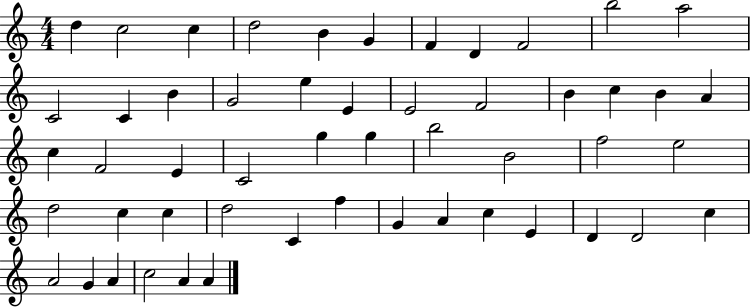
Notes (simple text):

D5/q C5/h C5/q D5/h B4/q G4/q F4/q D4/q F4/h B5/h A5/h C4/h C4/q B4/q G4/h E5/q E4/q E4/h F4/h B4/q C5/q B4/q A4/q C5/q F4/h E4/q C4/h G5/q G5/q B5/h B4/h F5/h E5/h D5/h C5/q C5/q D5/h C4/q F5/q G4/q A4/q C5/q E4/q D4/q D4/h C5/q A4/h G4/q A4/q C5/h A4/q A4/q